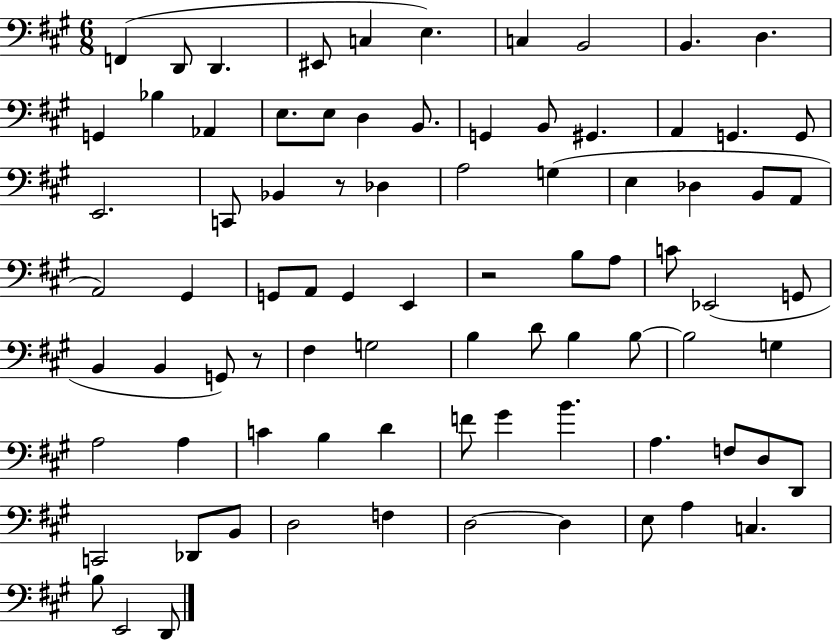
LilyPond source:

{
  \clef bass
  \numericTimeSignature
  \time 6/8
  \key a \major
  f,4( d,8 d,4. | eis,8 c4 e4.) | c4 b,2 | b,4. d4. | \break g,4 bes4 aes,4 | e8. e8 d4 b,8. | g,4 b,8 gis,4. | a,4 g,4. g,8 | \break e,2. | c,8 bes,4 r8 des4 | a2 g4( | e4 des4 b,8 a,8 | \break a,2) gis,4 | g,8 a,8 g,4 e,4 | r2 b8 a8 | c'8 ees,2( g,8 | \break b,4 b,4 g,8) r8 | fis4 g2 | b4 d'8 b4 b8~ | b2 g4 | \break a2 a4 | c'4 b4 d'4 | f'8 gis'4 b'4. | a4. f8 d8 d,8 | \break c,2 des,8 b,8 | d2 f4 | d2~ d4 | e8 a4 c4. | \break b8 e,2 d,8 | \bar "|."
}